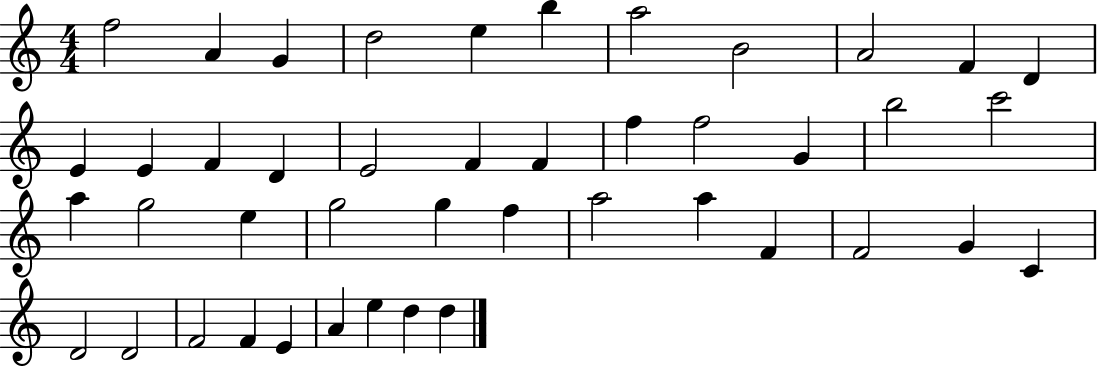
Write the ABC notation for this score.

X:1
T:
M:4/4
L:1/8
K:C
f4 A2 G2 | d4 e2 b2 | a4 B4 | A4 F2 D2 |
E2 E2 F2 D2 | E4 F2 F2 | f2 f4 G2 | b4 c'4 |
a2 g4 e2 | g4 g2 f2 | a4 a2 F2 | F4 G2 C2 |
D4 D4 | F4 F2 E2 | A2 e2 d2 d2 |]